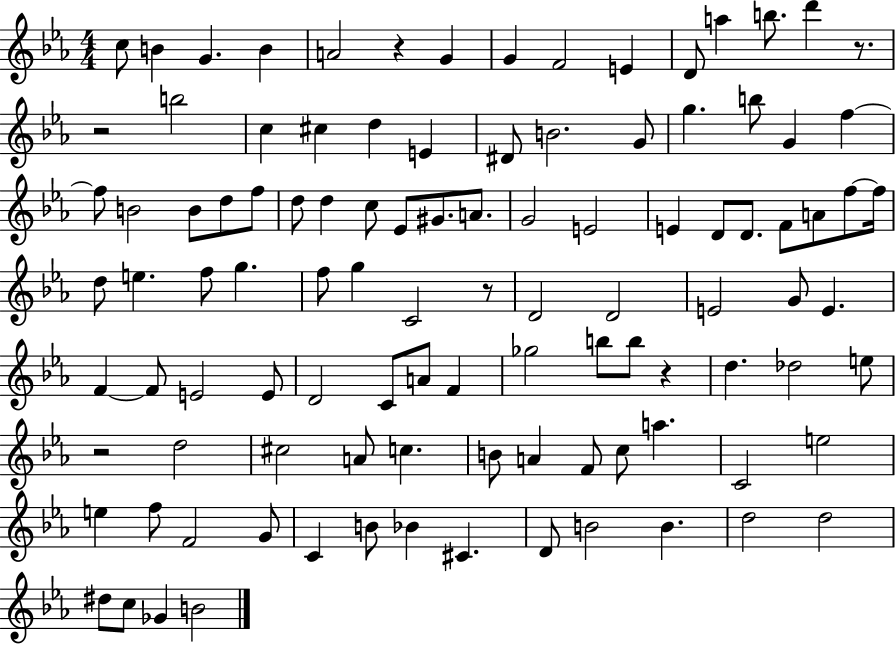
X:1
T:
M:4/4
L:1/8
K:Eb
c =B2 G3 =B2 | =A4 z2 G2 | G2 F4 =E2 | D =a2 =b3/2 d'2 z3/2 |
z4 =b4 | c2 ^c2 d2 =E2 | ^D =B6 G | g3 =b G2 f2- |
f =B4 =B d f | d d2 c E ^G3/2 =A3/2 | G4 =E4 | =E2 D D3/2 F =A f- f/2 |
d =e3 f g3 | f g2 C4 z | D4 D4 | =E4 G =E3 |
F2- F =E4 =E | D4 C =A F2 | _g4 =b =b z2 | d3 _d4 =e |
z4 d4 | ^c4 =A =c3 | =B =A2 F c =a3 | C4 =e4 |
=e2 f F4 G | C2 =B _B2 ^C3 | D =B4 =B3 | d4 d4 |
^d c _G2 =B4 |]